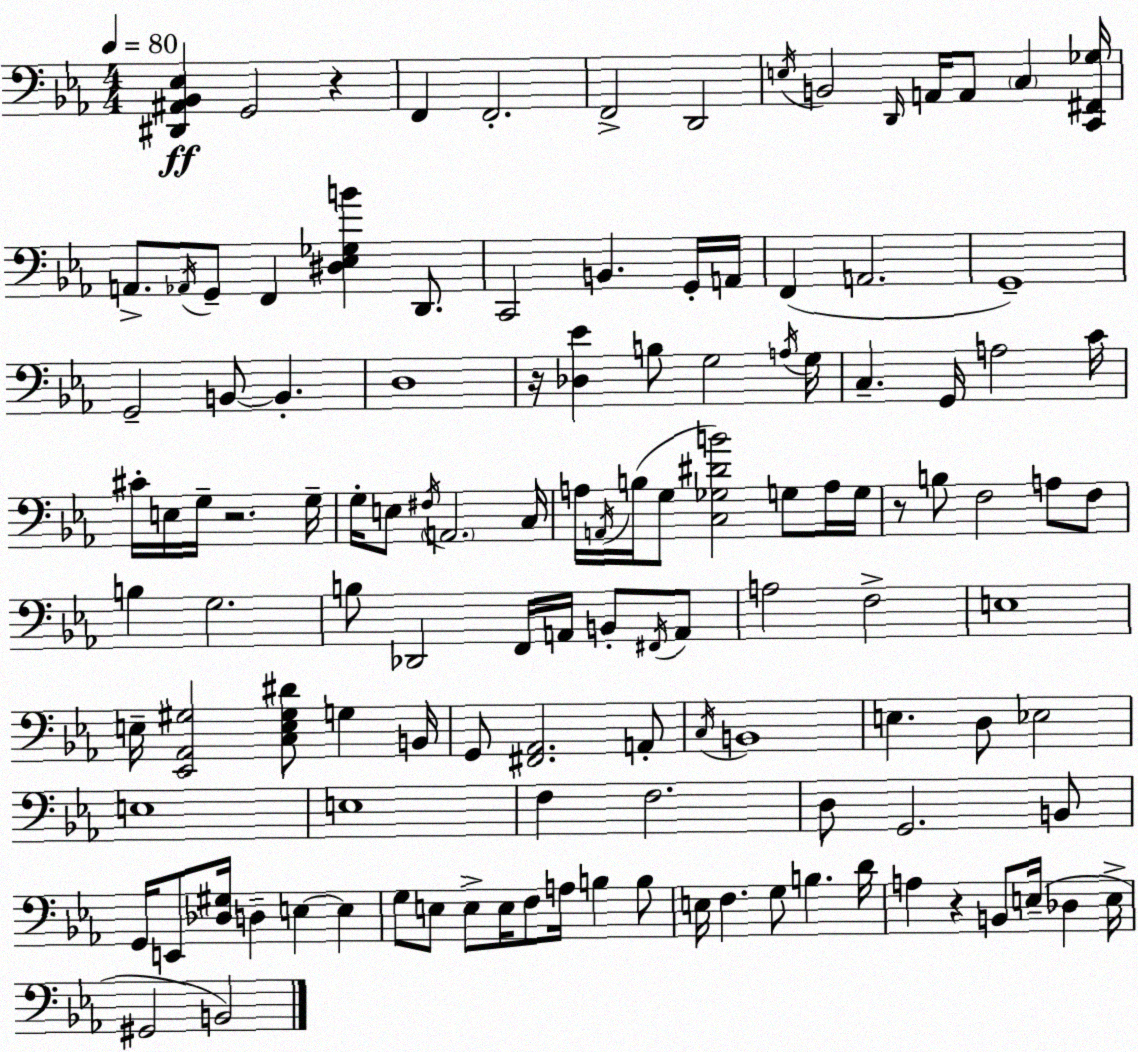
X:1
T:
M:4/4
L:1/8
Q:1/4=80
K:Cm clef=bass
!ff![^D,,^A,,B,,E,]2 G,,4 z2 | F,,2 .F,,6 | !accent!F,,4 D,,4 | {/=E,/2} =B,,4 {D,,/2} =A,,/2 =A,, C,2 [C,,^F,,_G,]/2 |
!accent!=A,,3/2 {/_A,,/2} !tenuto!G,, F,,2 [^D,E,_G,=B]2 =D,,3/2 | C,,4 =B,,3 .G,,/2 =A,,/2 | (F,,2 =A,,6 | !tenuto!G,,8) |
!tenuto!G,,4 =B,,- .=B,,3 | D,8 | z/2 [_D,E]2 =B, G,4 {/=A,/2} G,/2 | !tenuto!C,3 G,,/2 =A,4 C/2 |
.^C/2 =E,/2 !tenuto!G,/2 z6 !tenuto!G,/2 | .G,/2 =E, {/^F,/2} =A,,6 C,/2 | =A,/2 {/=A,,/2} (=B,/2 G, [C,_G,^D=B]4) =G, =A,/2 =G,/2 | z =B, F,4 =A, F, |
=B,2 G,6 | =B, _D,,4 F,,/2 =A,,/2 .=B,, {/^F,,/2} =A,, | =A,4 !accent!F,4 | =E,8 |
!tenuto!=E,/2 [_E,,A,,^G,]4 [C,=E,^G,^D] =G,2 =B,,/2 | G,, [^F,,A,,]6 .=A,, | {/C,/2} =B,,8 | =E,3 D, _E,4 |
=E,8 | =E,8 | F,2 F,6 | D, G,,6 =B,, |
G,,/2 =E,, [_D,^G,]/2 !tenuto!=D,2 =E,2- =E,2 | G, =E, !accent!=E, =E,/2 F, =A,/2 =B,2 =B, | =E,/2 F,3 G, =B,3 D/2 | =A,2 z2 =B,, (!tenuto!=E,/2 _D,2 !accent!=E,/2 |
^G,,4 =B,,4) |]